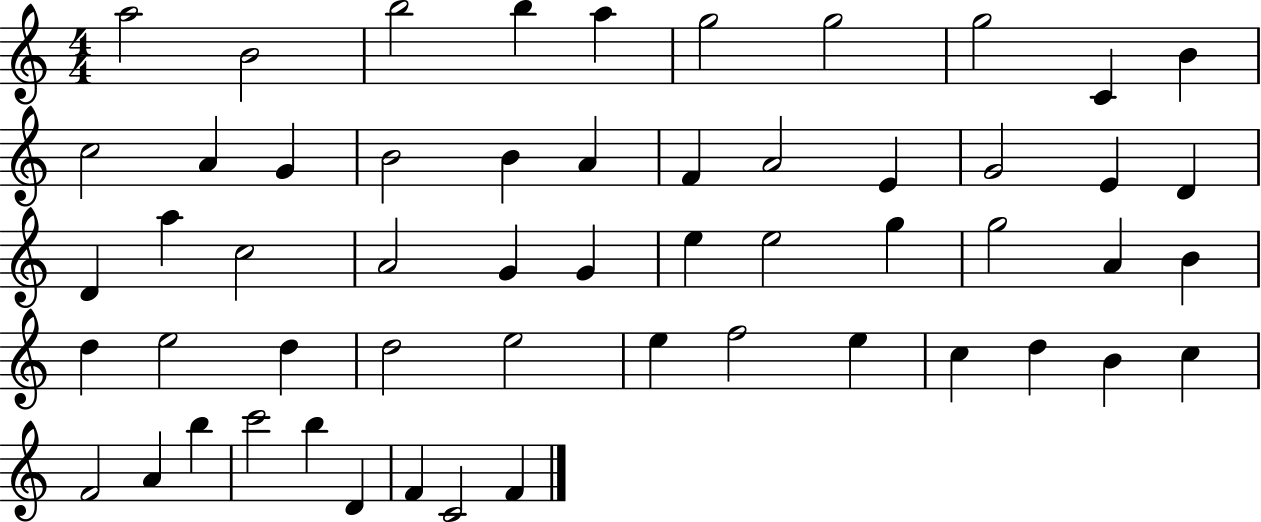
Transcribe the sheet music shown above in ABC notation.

X:1
T:
M:4/4
L:1/8
K:C
a4 B4 | b4 b2 a2 | g4 g4 | g4 C2 B2 |
c4 A2 G2 | B4 B2 A2 | F2 A4 E2 | G4 E2 D2 |
D2 a2 c4 | A4 G2 G2 | e2 e4 g2 | g4 A2 B2 |
d2 e4 d2 | d4 e4 | e2 f4 e2 | c2 d2 B2 c2 |
F4 A2 b2 | c'4 b2 D2 | F2 C4 F2 |]